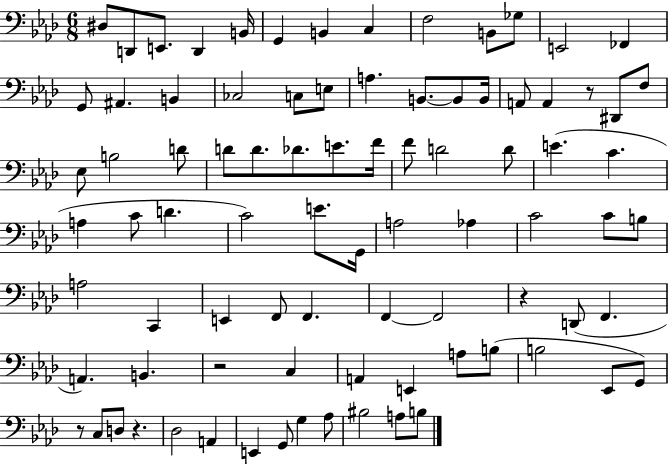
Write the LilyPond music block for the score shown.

{
  \clef bass
  \numericTimeSignature
  \time 6/8
  \key aes \major
  dis8 d,8 e,8. d,4 b,16 | g,4 b,4 c4 | f2 b,8 ges8 | e,2 fes,4 | \break g,8 ais,4. b,4 | ces2 c8 e8 | a4. b,8.~ b,8 b,16 | a,8 a,4 r8 dis,8 f8 | \break ees8 b2 d'8 | d'8 d'8. des'8. e'8. f'16 | f'8 d'2 d'8 | e'4.( c'4. | \break a4 c'8 d'4. | c'2) e'8. g,16 | a2 aes4 | c'2 c'8 b8 | \break a2 c,4 | e,4 f,8 f,4. | f,4~ f,2 | r4 d,8( f,4. | \break a,4.) b,4. | r2 c4 | a,4 e,4 a8 b8( | b2 ees,8 g,8) | \break r8 c8 d8 r4. | des2 a,4 | e,4 g,8 g4 aes8 | bis2 a8 b8 | \break \bar "|."
}